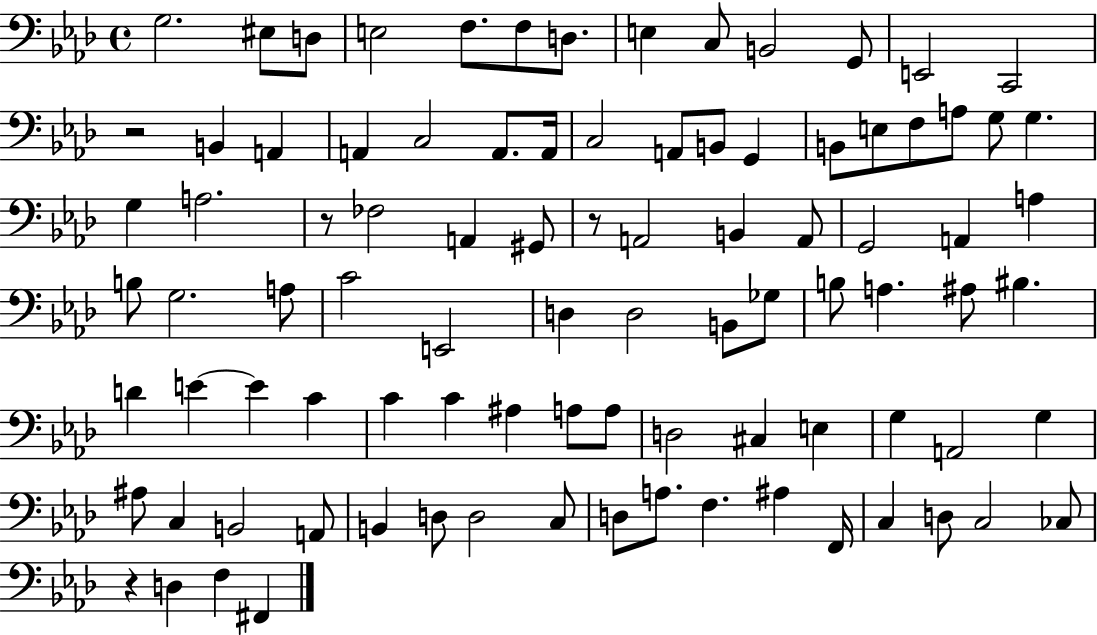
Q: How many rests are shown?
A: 4